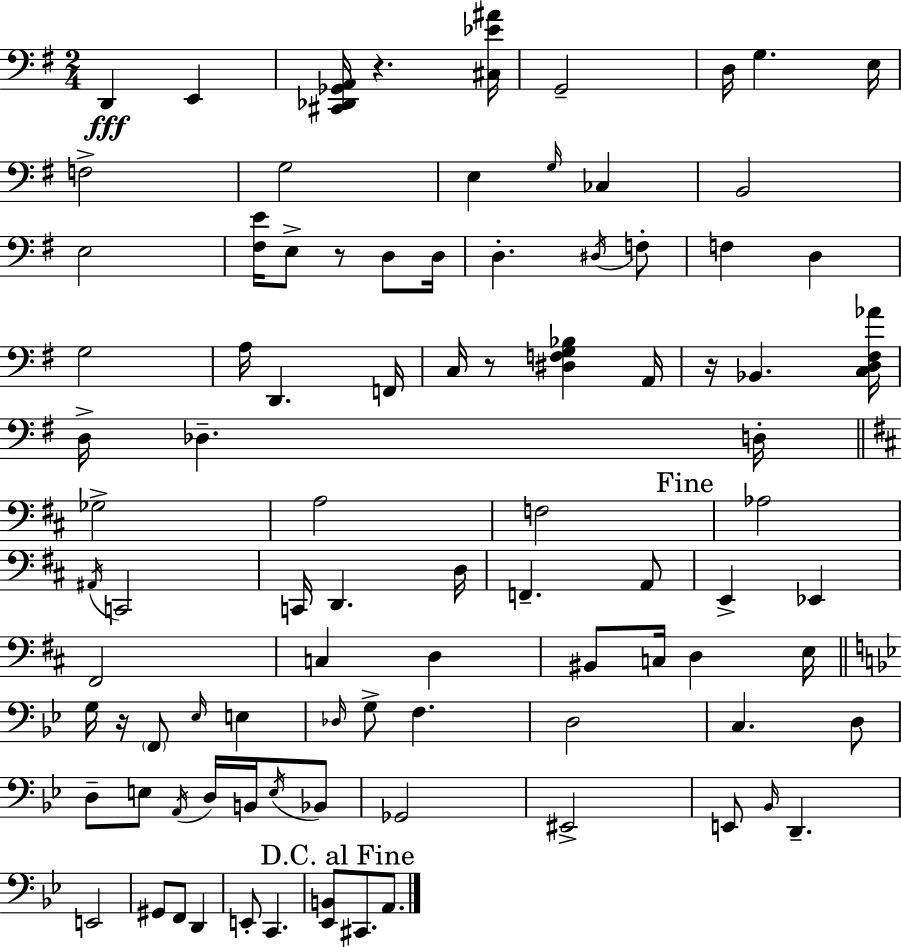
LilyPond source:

{
  \clef bass
  \numericTimeSignature
  \time 2/4
  \key g \major
  d,4\fff e,4 | <cis, des, ges, a,>16 r4. <cis ees' ais'>16 | g,2-- | d16 g4. e16 | \break f2-> | g2 | e4 \grace { g16 } ces4 | b,2 | \break e2 | <fis e'>16 e8-> r8 d8 d16 | d4.-. \acciaccatura { dis16 } f8-. | f4 d4 | \break g2 | a16 d,4. f,16 | c16 r8 <dis f g bes>4 a,16 | r16 bes,4. <c d fis aes'>16 | \break d16-> des4.-- d16-. | \bar "||" \break \key b \minor ges2-> | a2 | f2 | \once \override Score.RehearsalMark.break-visibility = #begin-of-line-invisible \once \override Score.RehearsalMark.self-alignment-X = #RIGHT \mark "Fine" aes2 | \break \acciaccatura { ais,16 } c,2 | c,16 d,4. d16 | f,4.-- a,8 | e,4-> ees,4 | \break fis,2 | c4 d4 | bis,8 c16 d4 e16 | \bar "||" \break \key bes \major g16 r16 \parenthesize f,8 \grace { ees16 } e4 | \grace { des16 } g8-> f4. | d2 | c4. d8 | \break d8-- e8 \acciaccatura { a,16 } d16 b,16 \acciaccatura { e16 } bes,8 | ges,2 | eis,2-> | e,8 \grace { bes,16 } d,4.-- | \break e,2 | gis,8 f,8 d,4 | e,8-. c,4. | <ees, b,>8 cis,8. a,8. | \break \once \override Score.RehearsalMark.break-visibility = #begin-of-line-invisible \once \override Score.RehearsalMark.self-alignment-X = #RIGHT \mark "D.C. al Fine" \bar "|."
}